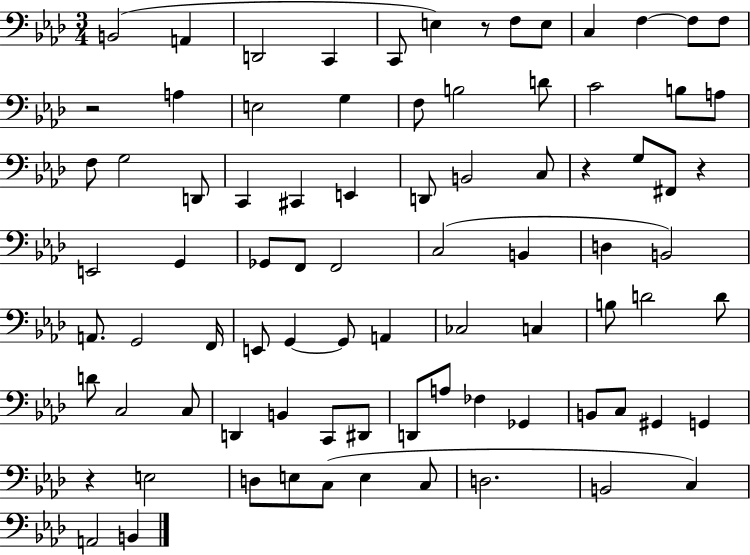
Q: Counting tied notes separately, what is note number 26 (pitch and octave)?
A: C#2